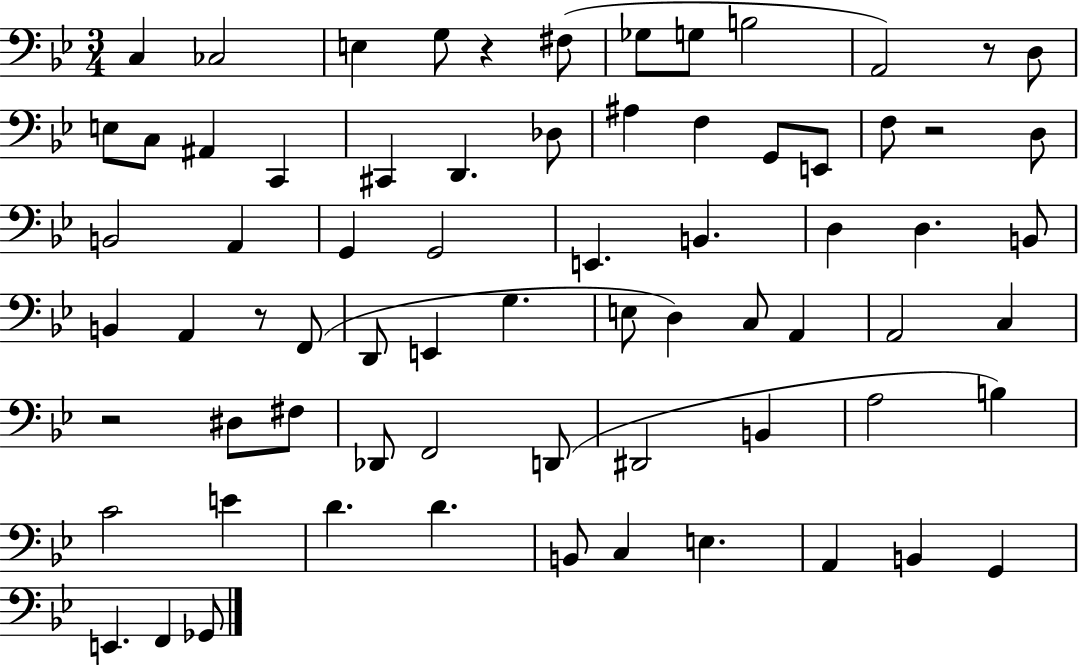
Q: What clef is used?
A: bass